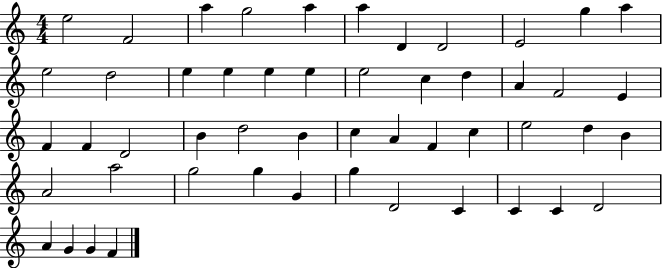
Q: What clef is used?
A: treble